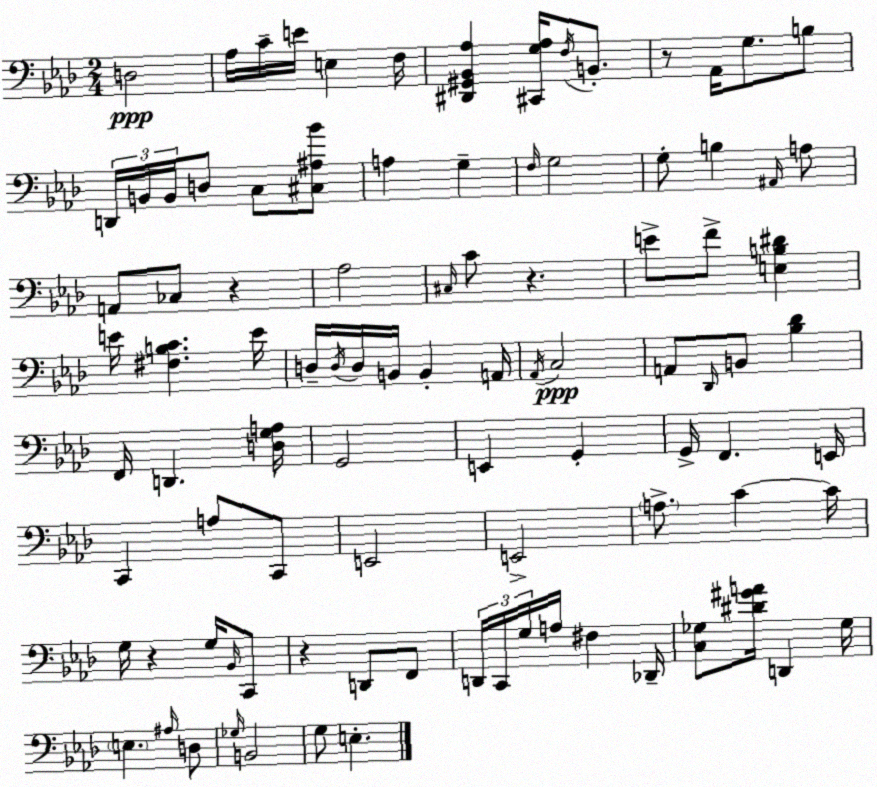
X:1
T:
M:2/4
L:1/8
K:Fm clef=bass
!ppp!=D,4 | A,/2 !tenuto!C/2 =E/2 =E,2 F,/2 | [^D,,^G,,B,,A,]2 [^C,,=G,A,]/2 {/F,/2} .=B,,3/2 | z A,,/2 G,3/2 =B, |
(3=D,,/2 =B,,/2 =B,,/2 =D, C, [^C,^A,_B] | =A,2 !tenuto!G,2 | {F,/2} G,4 | .G, =B,2 {^A,,/2} =A, |
=A,, _C, z2 | A,4 | {^C,/2} =C z3 | !accent!=E !accent!F [=E,=B,^D]2 |
=E/2 [^F,=B,C]3 =E/2 | !tenuto!=D,/2 {/=D,/2} =D,/2 =B,,/2 .=B,,2 =A,,/2 | {/A,,/2} !ppp!C,4 | =A,, {D,,/2} =B,, [_B,D]2 |
F,,/2 =D,,3 [=D,G,=A,]/2 | G,,4 | =E,,2 .G,,2 | !accent!G,,/2 F,,3 =E,,/2 |
C,,2 =A, C,, | =E,,4 | !accent!=E,,4 | !accent!=A,3/2 C2- C/2 |
G,/2 z2 G,/2 {B,,/2} C,, | z2 =D,, F,, | (3=D,,/2 C,,/2 G,/2 =A,/2 ^F,2 !tenuto!_D,,/2 | [C,_G,] [^D^G=A]/2 =D,,2 _G,/2 |
=E,3 {^A,/2} =D, | {_G,/2} =B,,4 | G, .=E,3 |]